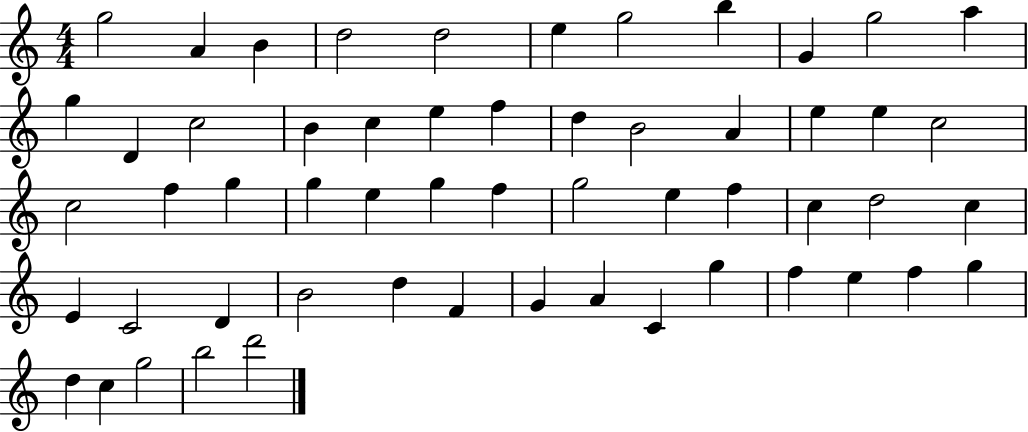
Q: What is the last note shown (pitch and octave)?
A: D6